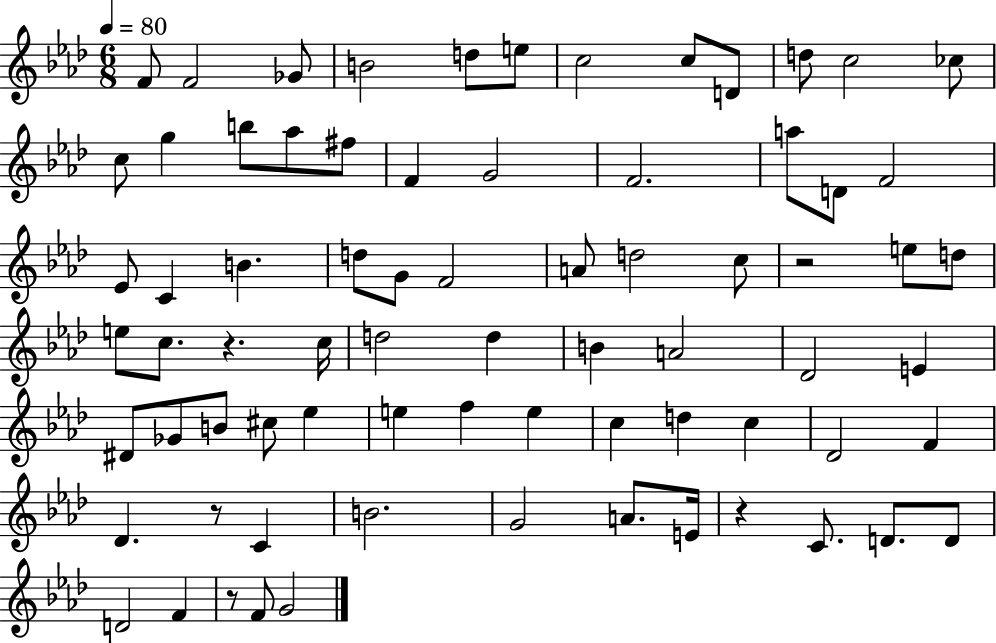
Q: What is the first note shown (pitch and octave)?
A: F4